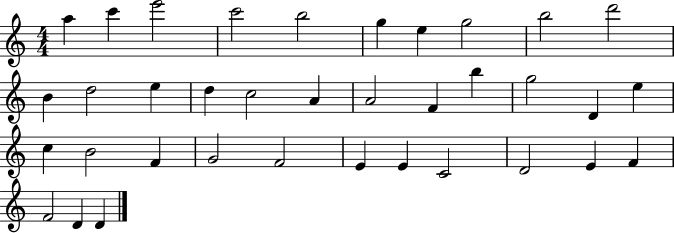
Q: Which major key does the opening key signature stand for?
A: C major